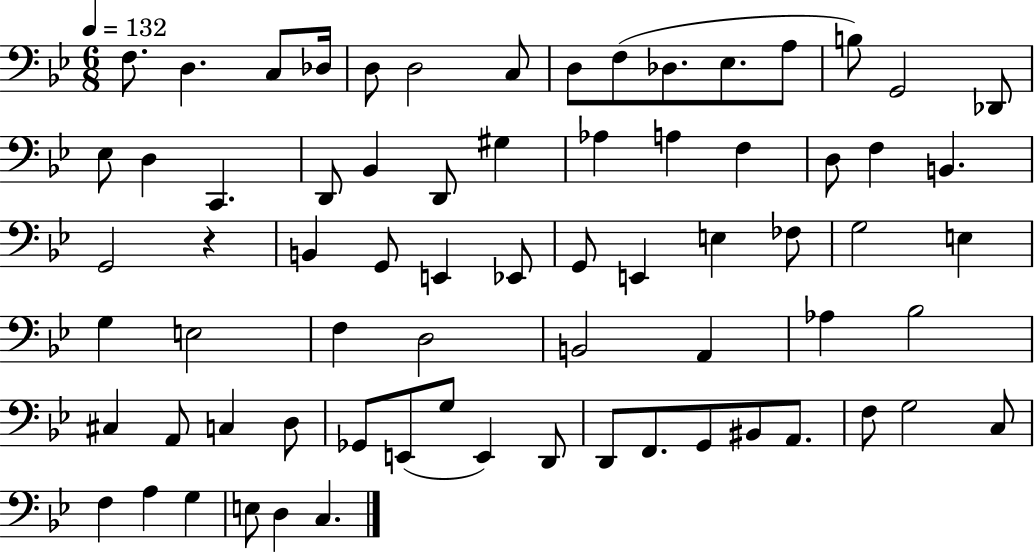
X:1
T:
M:6/8
L:1/8
Q:1/4=132
K:Bb clef=bass
F,3/2 D,3 C, _D,/2 | D, D,4 C, | D, (F, _D,3/2 E,3/2 A, | =B,) G,,4 _D,, |
E, D,2 C,,3 | D,, B,,2 D,, ^G,2 | _A,2 =A,2 F,2 | D, F,2 =B,,3 |
G,,4 z2 | =B,,2 G,, =E,,2 _E,, | G,, =E,,2 =E,2 _F, | G,4 =E,2 |
G,2 =E,4 | F,2 D,4 | =B,,4 A,,2 | _A,2 B,4 |
^C,2 A,, =C,2 D, | _G,, (=E,, =G, =E,,2) D,, | D,, F,,3/2 G,, ^B,, A,,3/2 | F, G,4 C, |
F,2 A,2 G,2 | =E, D,2 C,3 |]